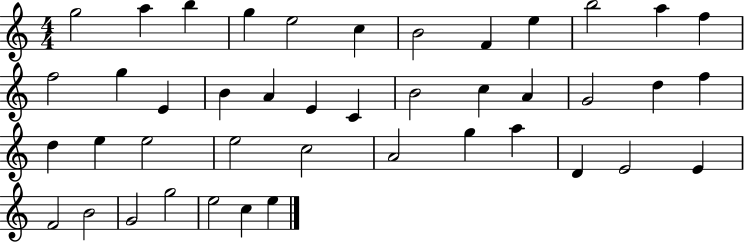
G5/h A5/q B5/q G5/q E5/h C5/q B4/h F4/q E5/q B5/h A5/q F5/q F5/h G5/q E4/q B4/q A4/q E4/q C4/q B4/h C5/q A4/q G4/h D5/q F5/q D5/q E5/q E5/h E5/h C5/h A4/h G5/q A5/q D4/q E4/h E4/q F4/h B4/h G4/h G5/h E5/h C5/q E5/q